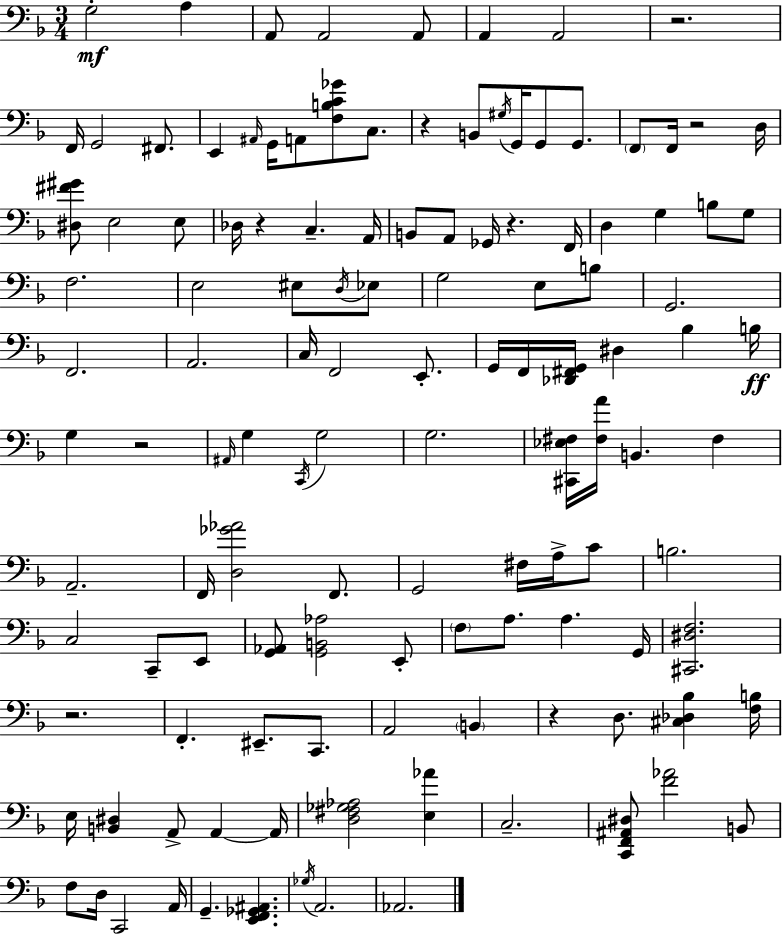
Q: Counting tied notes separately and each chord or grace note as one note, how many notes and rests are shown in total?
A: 124